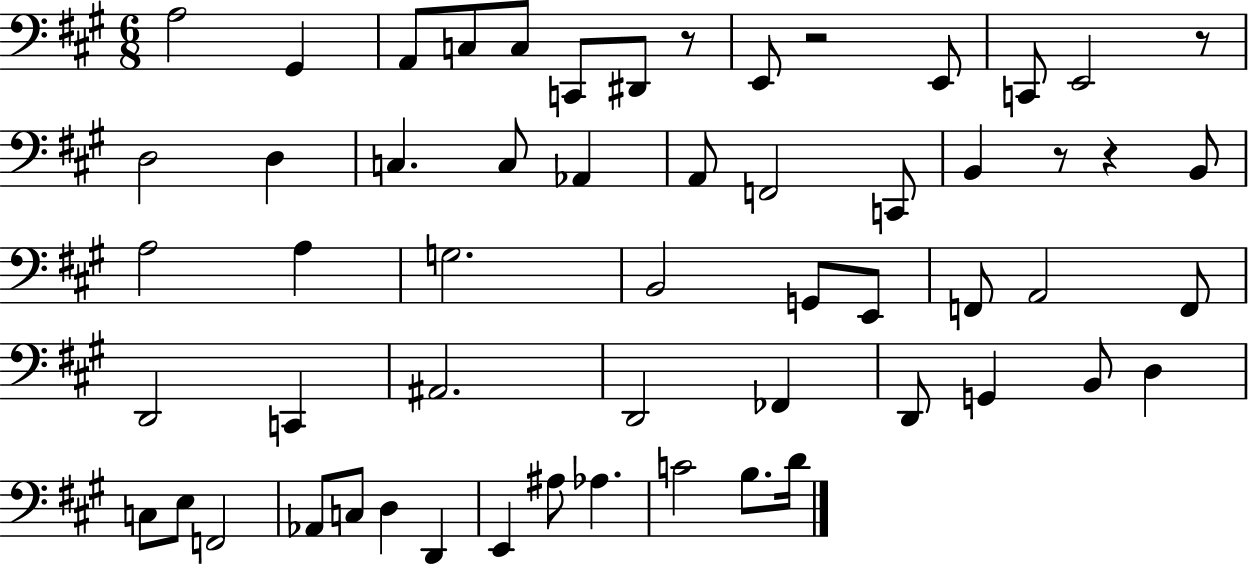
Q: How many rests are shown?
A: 5